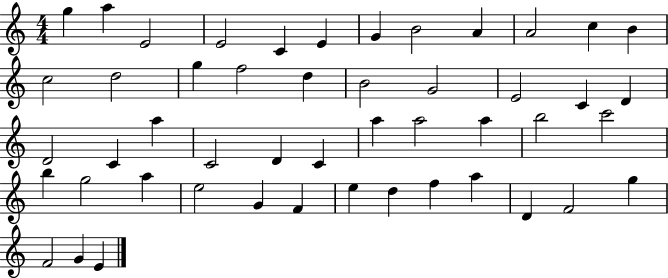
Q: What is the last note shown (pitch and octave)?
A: E4